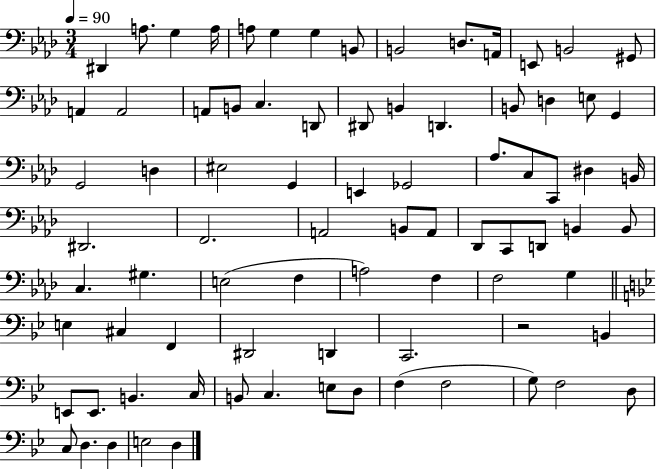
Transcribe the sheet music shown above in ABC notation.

X:1
T:
M:3/4
L:1/8
Q:1/4=90
K:Ab clef=bass
^D,,2 =A,3/2 G,2 =A,/2 | =A, G,2 G,2 =B,, | =B,,4 =D,3/2 =A,,/2 | =E,, =B,,4 ^G,, |
=A,,2 =A,,4 | =A,, =B,, C,3 =D,, | ^D,, =B,,2 =D,,3 | =B,, =D,2 =E, G,,2 |
G,,4 =D,2 | ^E,4 G,,2 | =E,,2 _G,,4 | A,3/2 C, C,, ^D,2 =B,,/2 |
^D,,6 | F,,6 | =A,,4 =B,, =A,, | D,, C,, =D,, =B,,2 =B,, |
C,3 ^G,3 | (=E,4 F,2 | =A,4) F,2 | F,4 G,2 ||
K:Gm clef=bass
=E,2 ^C,2 F,,2 | ^D,,4 =D,,2 | C,,6 | z4 =B,,2 |
=E,, =E,,3/2 =B,,3 C,/2 | =B,, C,3 =E, D, | (F,2 F,4 | G,) F,4 D, |
C, D,3 D,2 | =E,4 D,2 |]